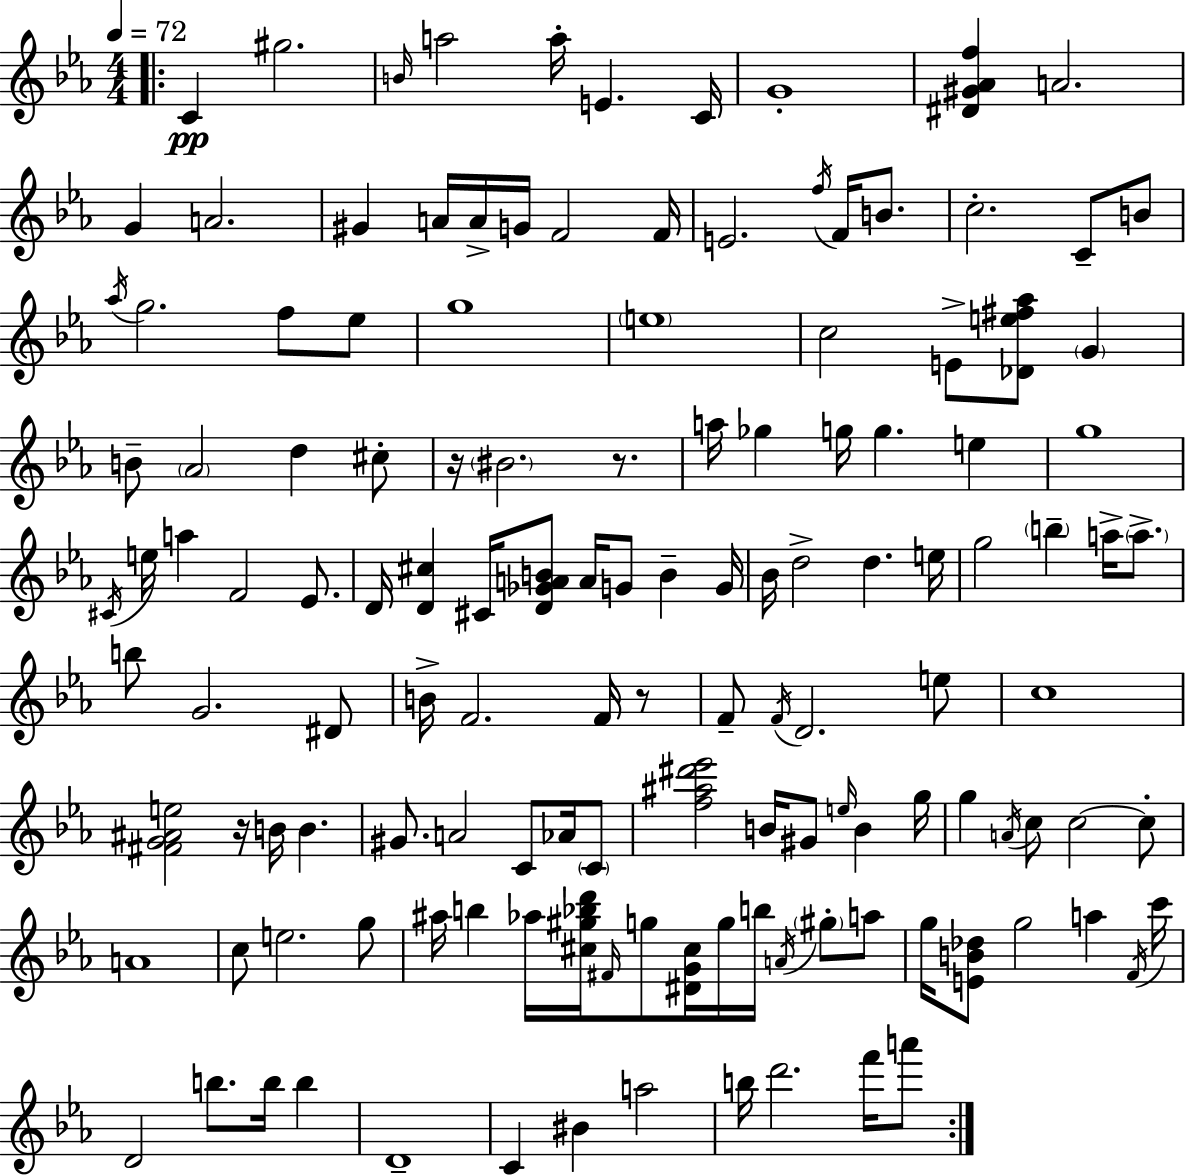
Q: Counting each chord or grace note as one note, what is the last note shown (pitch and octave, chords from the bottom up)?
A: A6